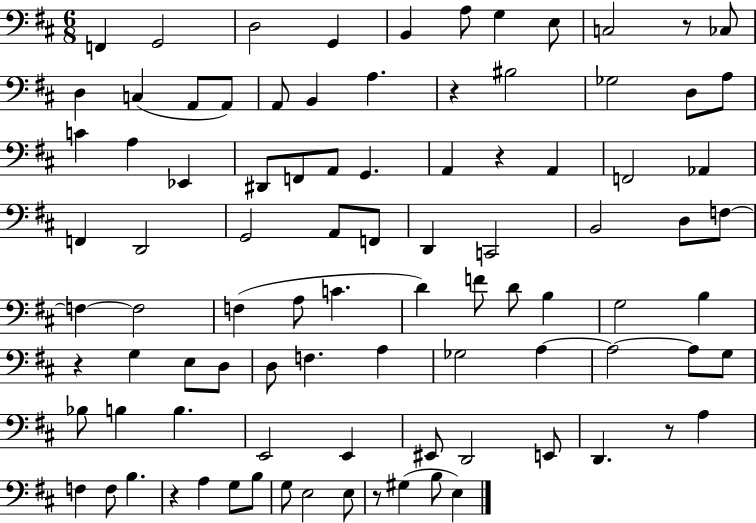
{
  \clef bass
  \numericTimeSignature
  \time 6/8
  \key d \major
  f,4 g,2 | d2 g,4 | b,4 a8 g4 e8 | c2 r8 ces8 | \break d4 c4( a,8 a,8) | a,8 b,4 a4. | r4 bis2 | ges2 d8 a8 | \break c'4 a4 ees,4 | dis,8 f,8 a,8 g,4. | a,4 r4 a,4 | f,2 aes,4 | \break f,4 d,2 | g,2 a,8 f,8 | d,4 c,2 | b,2 d8 f8~ | \break f4~ f2 | f4( a8 c'4. | d'4) f'8 d'8 b4 | g2 b4 | \break r4 g4 e8 d8 | d8 f4. a4 | ges2 a4~ | a2~ a8 g8 | \break bes8 b4 b4. | e,2 e,4 | eis,8 d,2 e,8 | d,4. r8 a4 | \break f4 f8 b4. | r4 a4 g8 b8 | g8 e2 e8 | r8 gis4( b8 e4) | \break \bar "|."
}